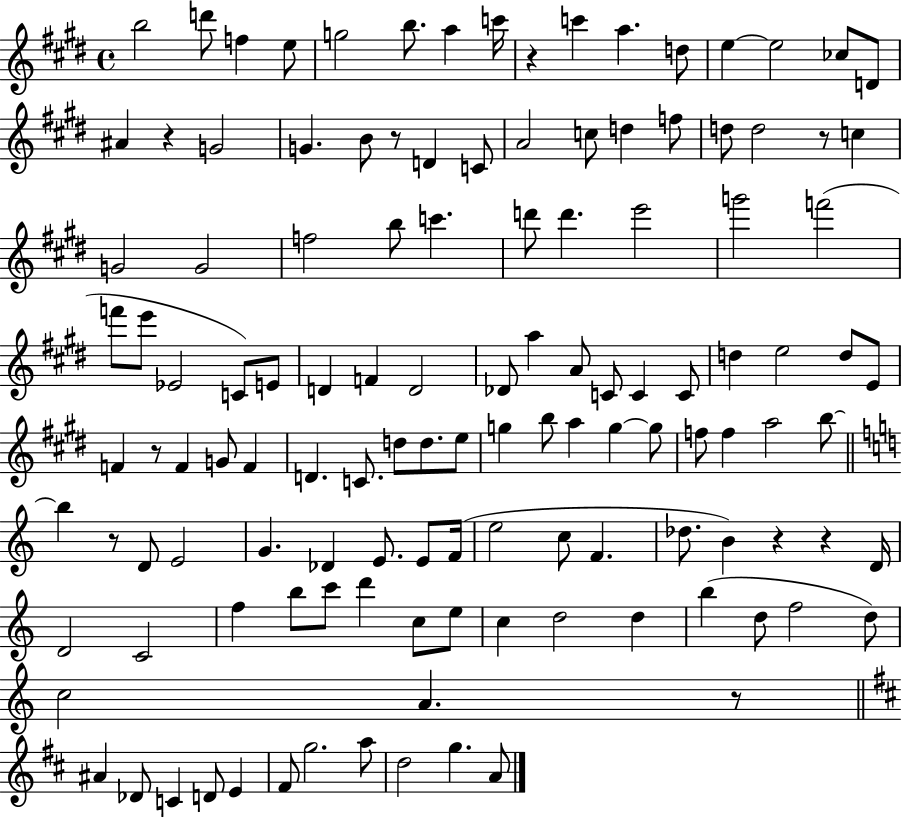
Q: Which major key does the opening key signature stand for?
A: E major